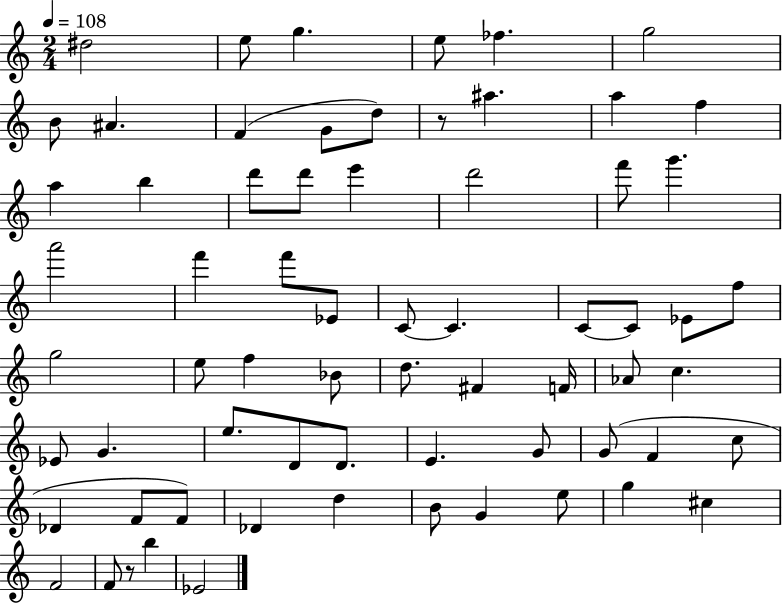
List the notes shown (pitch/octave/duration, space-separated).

D#5/h E5/e G5/q. E5/e Fb5/q. G5/h B4/e A#4/q. F4/q G4/e D5/e R/e A#5/q. A5/q F5/q A5/q B5/q D6/e D6/e E6/q D6/h F6/e G6/q. A6/h F6/q F6/e Eb4/e C4/e C4/q. C4/e C4/e Eb4/e F5/e G5/h E5/e F5/q Bb4/e D5/e. F#4/q F4/s Ab4/e C5/q. Eb4/e G4/q. E5/e. D4/e D4/e. E4/q. G4/e G4/e F4/q C5/e Db4/q F4/e F4/e Db4/q D5/q B4/e G4/q E5/e G5/q C#5/q F4/h F4/e R/e B5/q Eb4/h